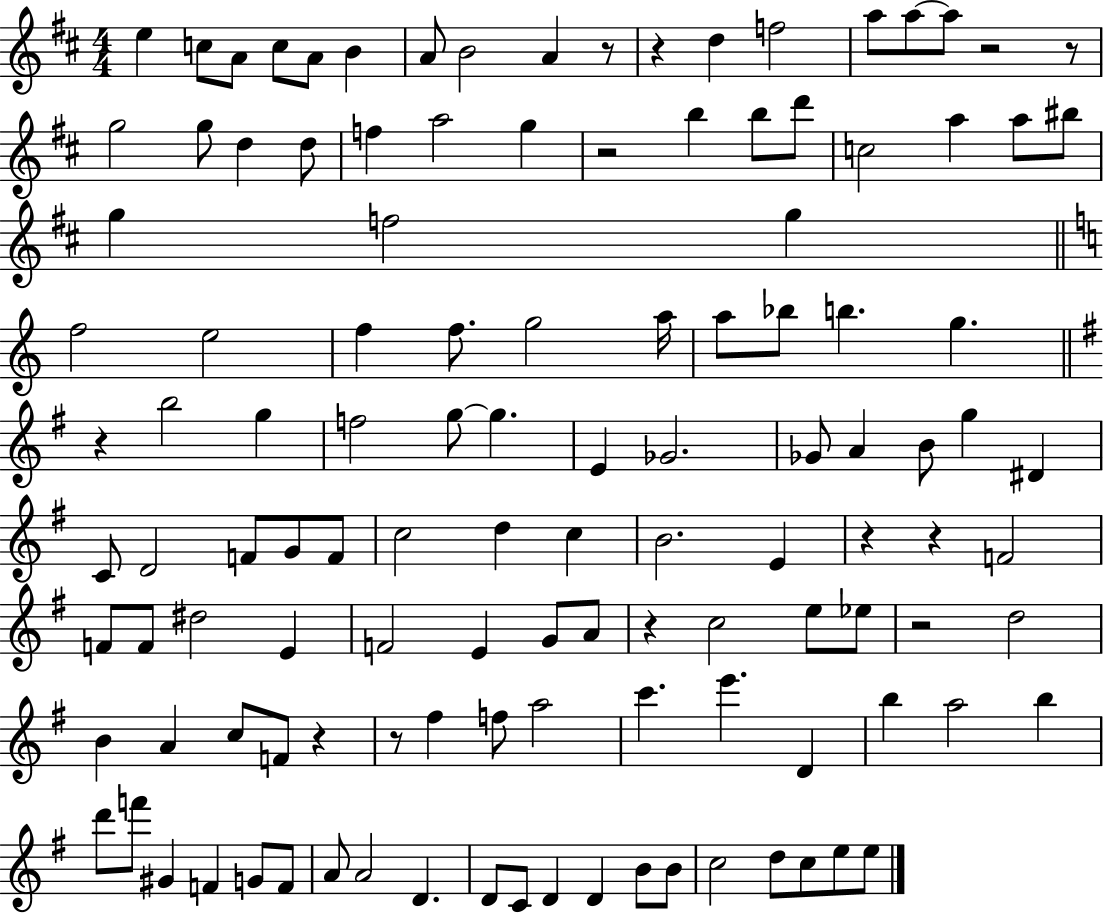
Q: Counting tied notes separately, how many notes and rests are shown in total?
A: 121